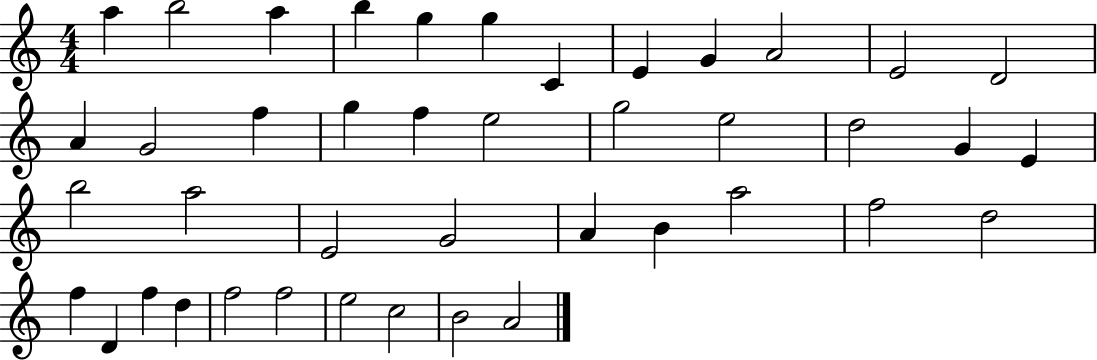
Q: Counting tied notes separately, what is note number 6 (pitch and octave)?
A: G5